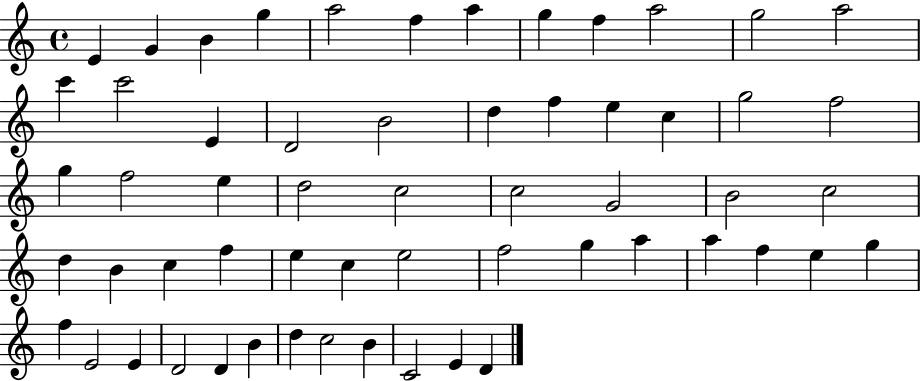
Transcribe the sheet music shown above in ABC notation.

X:1
T:
M:C
L:1/8
K:C
E2 G2 B2 g2 | a4 f2 a2 | g2 f2 a4 | g4 a4 |
c'2 c'4 E2 | D4 B4 | d2 f2 e2 c2 | g4 f4 |
g2 f4 e2 | d4 c4 | c4 G4 | B4 c4 |
d2 B2 c2 f2 | e2 c2 e4 | f4 g2 a2 | a2 f2 e2 g2 |
f2 E4 E2 | D4 D2 B2 | d2 c4 B2 | C4 E2 D2 |]